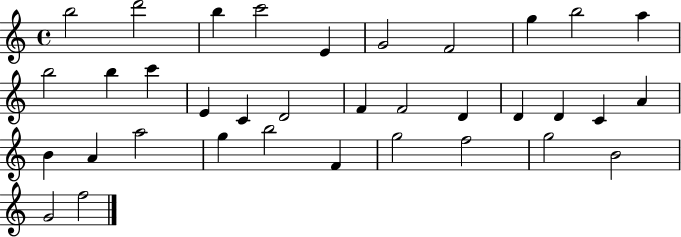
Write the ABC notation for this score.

X:1
T:
M:C
L:1/8
K:C
b4 d'4 | b2 c'4 E2 | G4 F4 | g2 b4 a2 |
b4 b2 c'2 | E2 C2 D4 | F2 F4 D2 | D2 D2 C2 A2 |
B2 A2 a4 | g2 b4 F2 | g4 f4 | g4 B4 |
G4 f4 |]